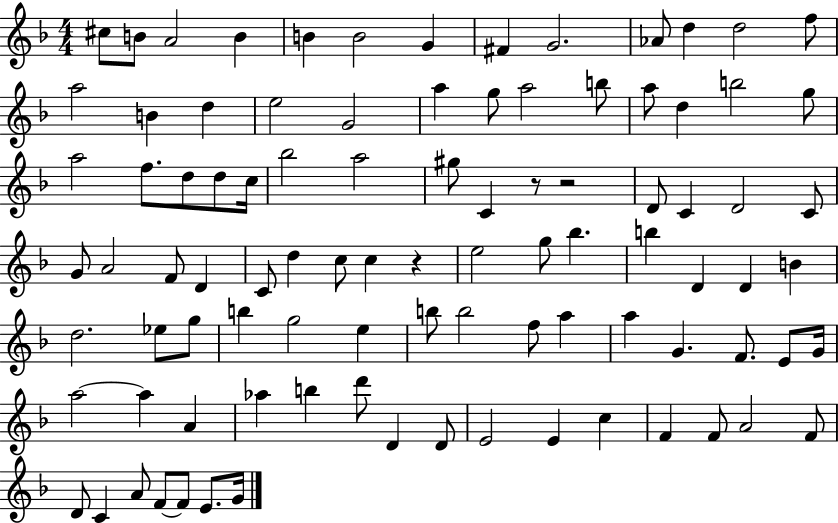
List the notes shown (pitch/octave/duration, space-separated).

C#5/e B4/e A4/h B4/q B4/q B4/h G4/q F#4/q G4/h. Ab4/e D5/q D5/h F5/e A5/h B4/q D5/q E5/h G4/h A5/q G5/e A5/h B5/e A5/e D5/q B5/h G5/e A5/h F5/e. D5/e D5/e C5/s Bb5/h A5/h G#5/e C4/q R/e R/h D4/e C4/q D4/h C4/e G4/e A4/h F4/e D4/q C4/e D5/q C5/e C5/q R/q E5/h G5/e Bb5/q. B5/q D4/q D4/q B4/q D5/h. Eb5/e G5/e B5/q G5/h E5/q B5/e B5/h F5/e A5/q A5/q G4/q. F4/e. E4/e G4/s A5/h A5/q A4/q Ab5/q B5/q D6/e D4/q D4/e E4/h E4/q C5/q F4/q F4/e A4/h F4/e D4/e C4/q A4/e F4/e F4/e E4/e. G4/s